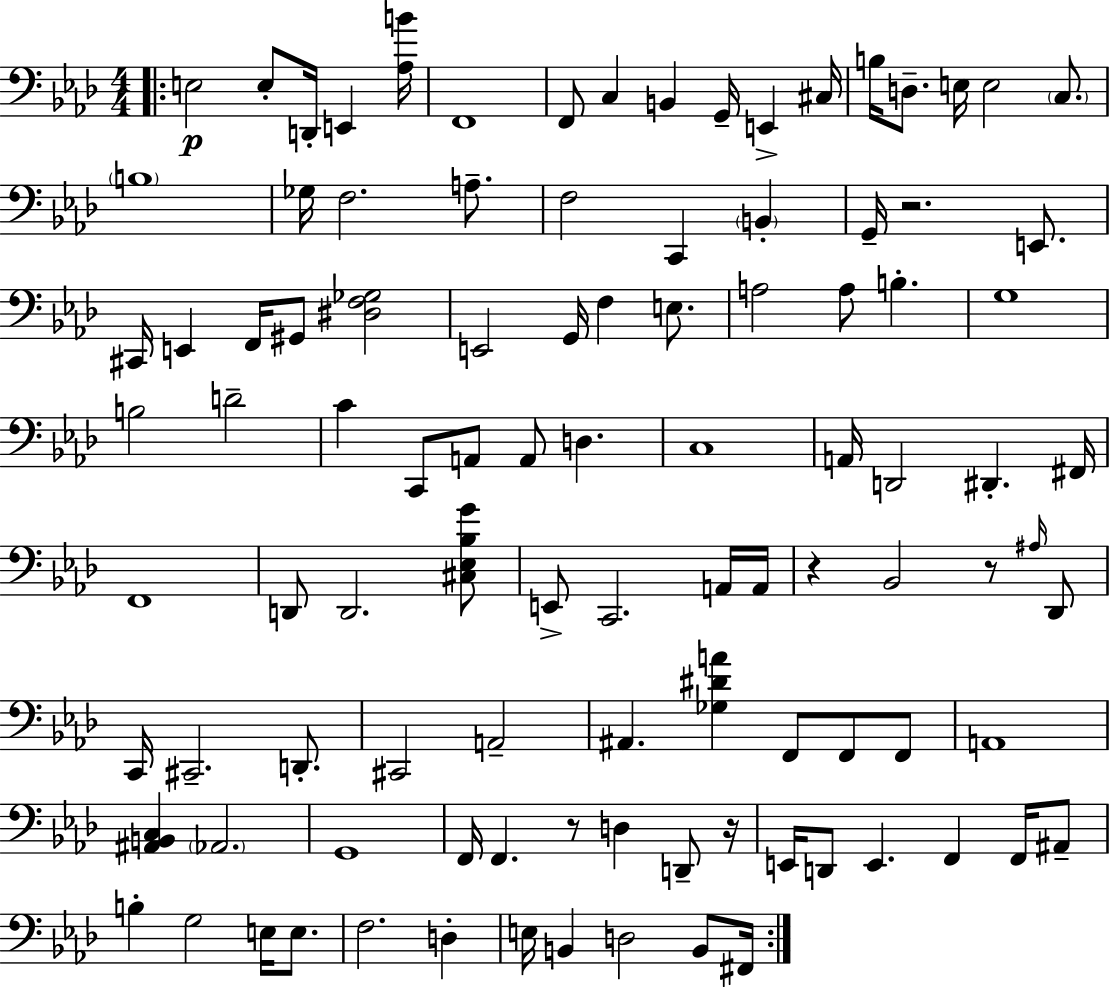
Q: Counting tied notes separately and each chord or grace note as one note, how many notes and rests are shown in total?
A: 102